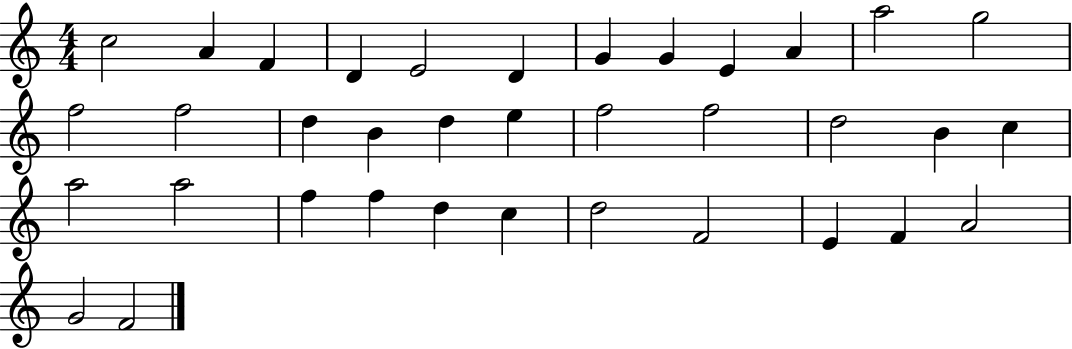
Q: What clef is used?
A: treble